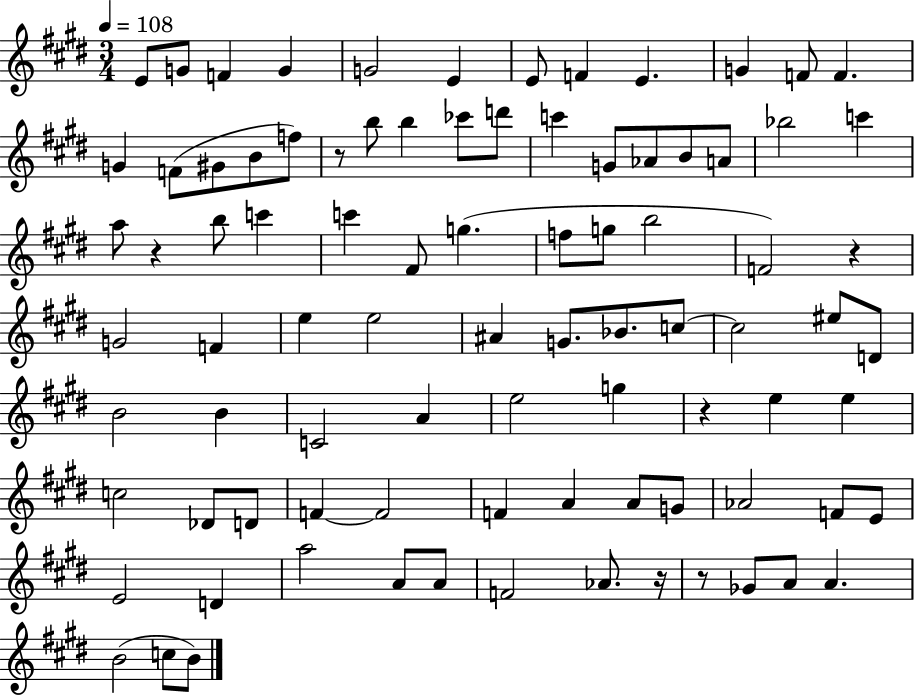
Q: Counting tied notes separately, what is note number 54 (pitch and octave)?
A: E5